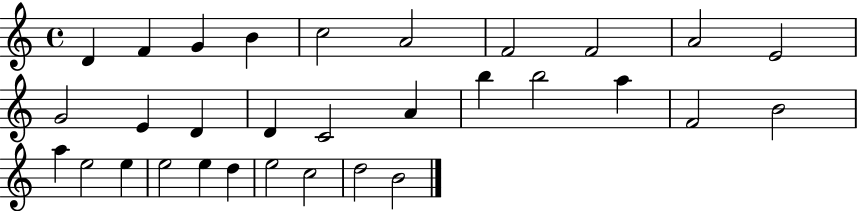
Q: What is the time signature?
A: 4/4